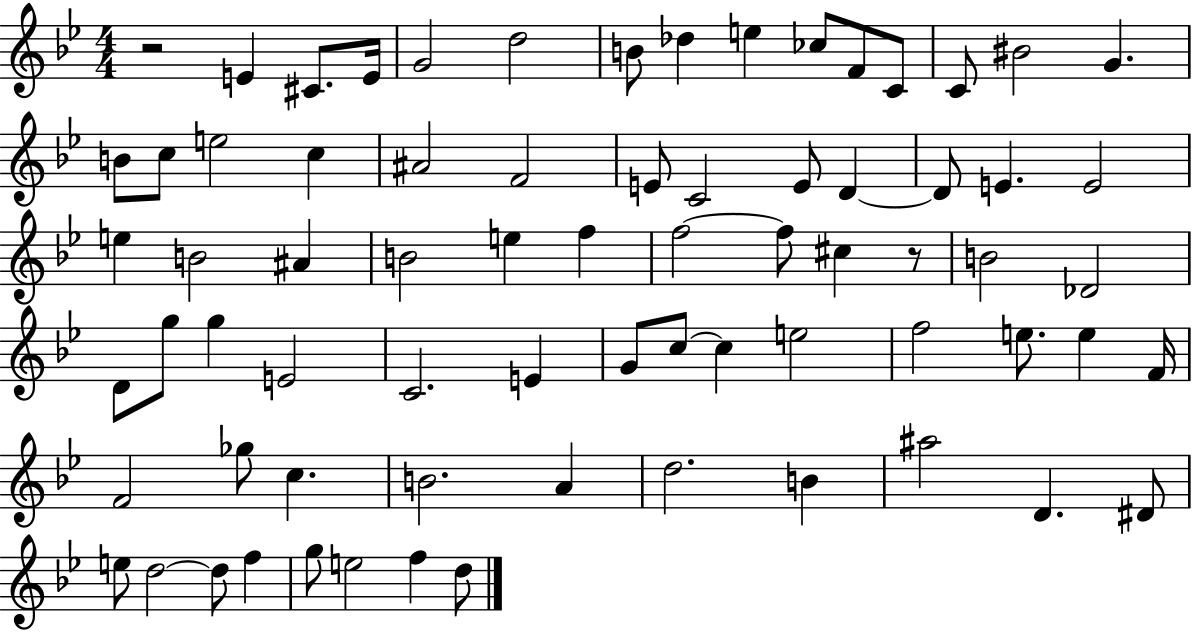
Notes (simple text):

R/h E4/q C#4/e. E4/s G4/h D5/h B4/e Db5/q E5/q Cb5/e F4/e C4/e C4/e B#4/h G4/q. B4/e C5/e E5/h C5/q A#4/h F4/h E4/e C4/h E4/e D4/q D4/e E4/q. E4/h E5/q B4/h A#4/q B4/h E5/q F5/q F5/h F5/e C#5/q R/e B4/h Db4/h D4/e G5/e G5/q E4/h C4/h. E4/q G4/e C5/e C5/q E5/h F5/h E5/e. E5/q F4/s F4/h Gb5/e C5/q. B4/h. A4/q D5/h. B4/q A#5/h D4/q. D#4/e E5/e D5/h D5/e F5/q G5/e E5/h F5/q D5/e